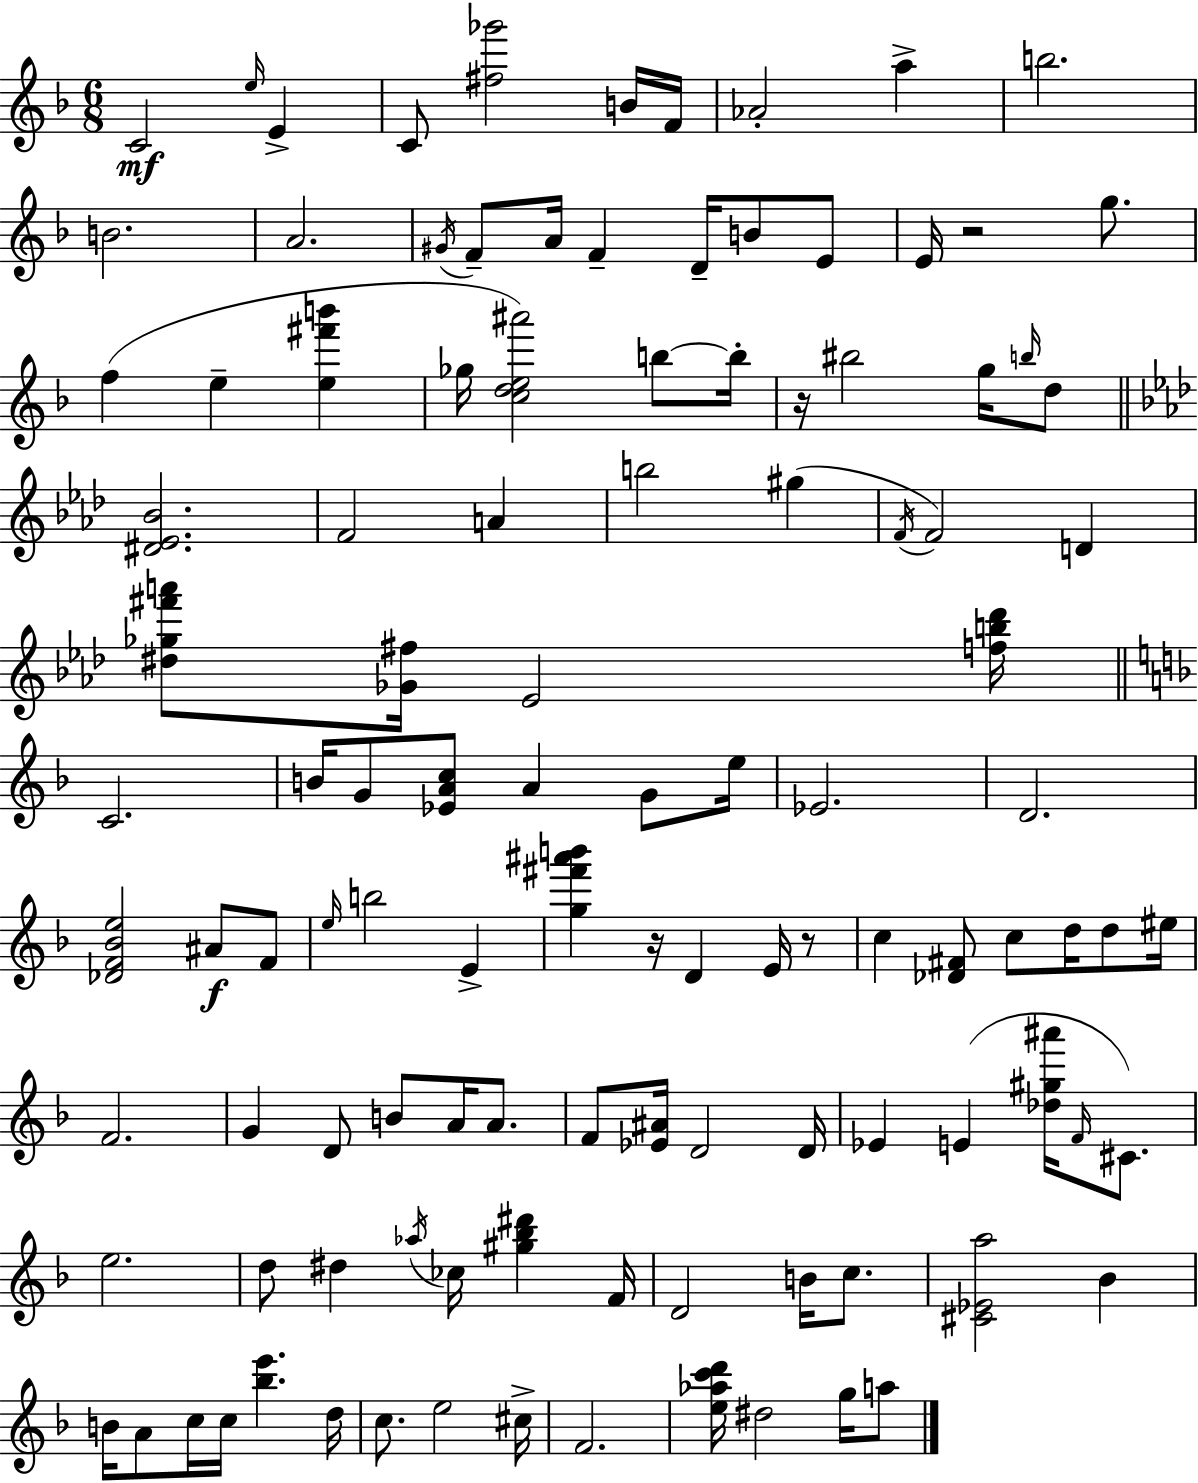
C4/h {E5/s} E4/q C4/e [F#5,Gb6]/h B4/s F4/s Ab4/h A5/q B5/h. B4/h. A4/h. {G#4/s} F4/e A4/s F4/q D4/s B4/e E4/e E4/s R/h G5/e. F5/q E5/q [E5,F#6,B6]/q Gb5/s [C5,D5,E5,A#6]/h B5/e B5/s R/s B#5/h G5/s {B5/s} D5/e [D#4,Eb4,Bb4]/h. F4/h A4/q B5/h G#5/q {F4/s} F4/h D4/q [D#5,Gb5,F#6,A6]/e [Gb4,F#5]/s Eb4/h [F5,B5,Db6]/s C4/h. B4/s G4/e [Eb4,A4,C5]/e A4/q G4/e E5/s Eb4/h. D4/h. [Db4,F4,Bb4,E5]/h A#4/e F4/e {E5/s} B5/h E4/q [G5,F#6,A#6,B6]/q R/s D4/q E4/s R/e C5/q [Db4,F#4]/e C5/e D5/s D5/e E#5/s F4/h. G4/q D4/e B4/e A4/s A4/e. F4/e [Eb4,A#4]/s D4/h D4/s Eb4/q E4/q [Db5,G#5,A#6]/s {F4/s} C#4/e. E5/h. D5/e D#5/q {Ab5/s} Cb5/s [G#5,Bb5,D#6]/q F4/s D4/h B4/s C5/e. [C#4,Eb4,A5]/h Bb4/q B4/s A4/e C5/s C5/s [Bb5,E6]/q. D5/s C5/e. E5/h C#5/s F4/h. [E5,Ab5,C6,D6]/s D#5/h G5/s A5/e